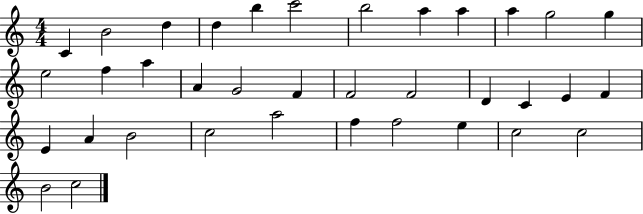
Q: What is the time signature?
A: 4/4